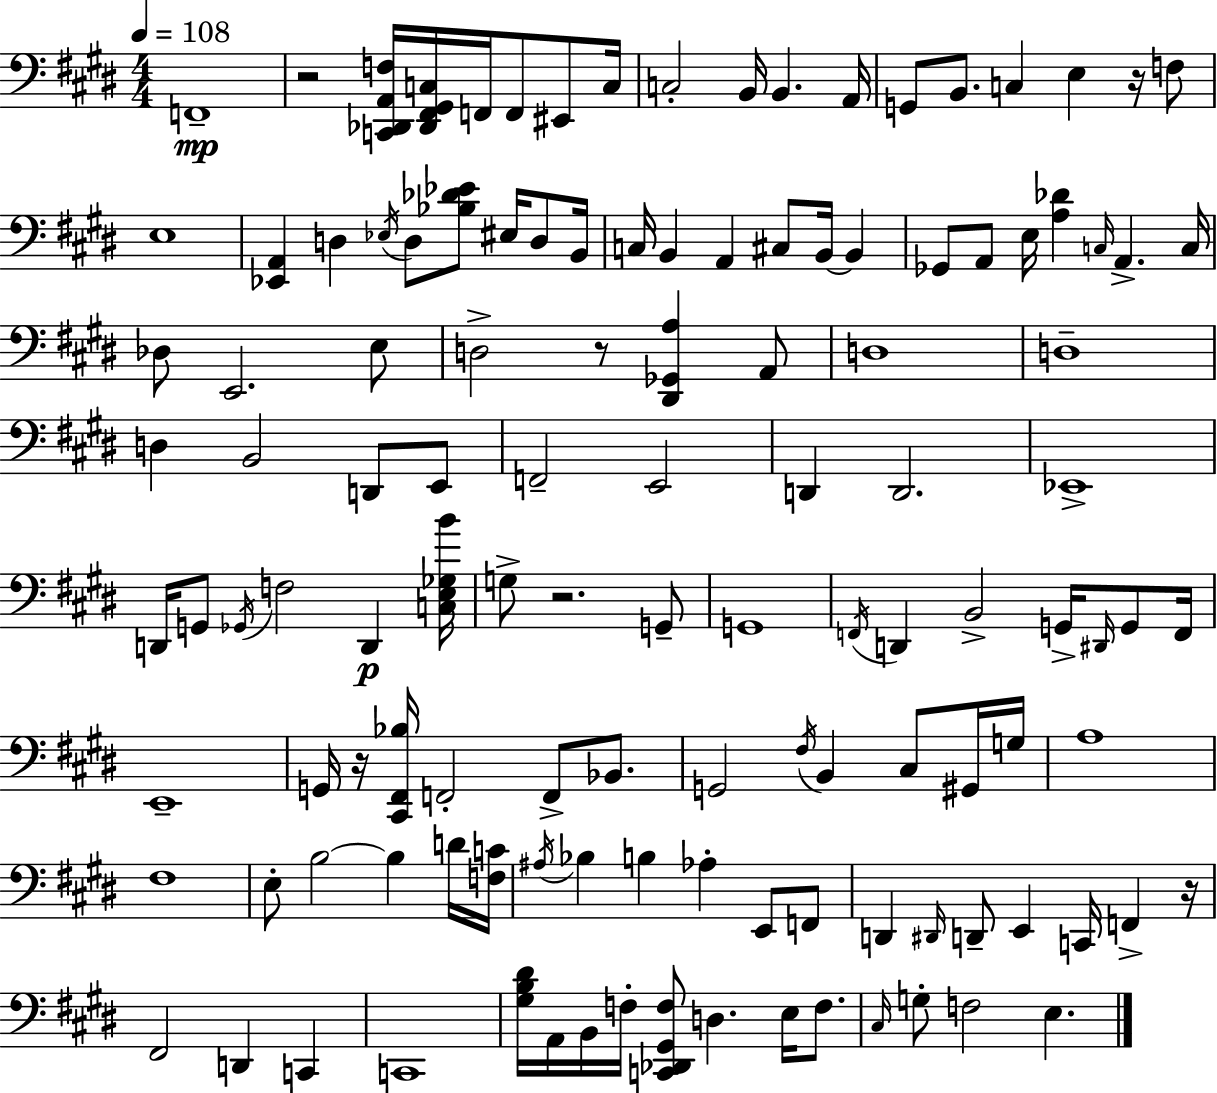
F2/w R/h [C2,Db2,A2,F3]/s [Db2,F#2,G#2,C3]/s F2/s F2/e E#2/e C3/s C3/h B2/s B2/q. A2/s G2/e B2/e. C3/q E3/q R/s F3/e E3/w [Eb2,A2]/q D3/q {Eb3/s} D3/e [Bb3,Db4,Eb4]/e E#3/s D3/e B2/s C3/s B2/q A2/q C#3/e B2/s B2/q Gb2/e A2/e E3/s [A3,Db4]/q {C3/s} A2/q. C3/s Db3/e E2/h. E3/e D3/h R/e [D#2,Gb2,A3]/q A2/e D3/w D3/w D3/q B2/h D2/e E2/e F2/h E2/h D2/q D2/h. Eb2/w D2/s G2/e {Gb2/s} F3/h D2/q [C3,E3,Gb3,B4]/s G3/e R/h. G2/e G2/w {F2/s} D2/q B2/h G2/s {D#2/s} G2/e F2/s E2/w G2/s R/s [C#2,F#2,Bb3]/s F2/h F2/e Bb2/e. G2/h {F#3/s} B2/q C#3/e G#2/s G3/s A3/w F#3/w E3/e B3/h B3/q D4/s [F3,C4]/s {A#3/s} Bb3/q B3/q Ab3/q E2/e F2/e D2/q {D#2/s} D2/e E2/q C2/s F2/q R/s F#2/h D2/q C2/q C2/w [G#3,B3,D#4]/s A2/s B2/s F3/s [C2,Db2,G#2,F3]/e D3/q. E3/s F3/e. {C#3/s} G3/e F3/h E3/q.